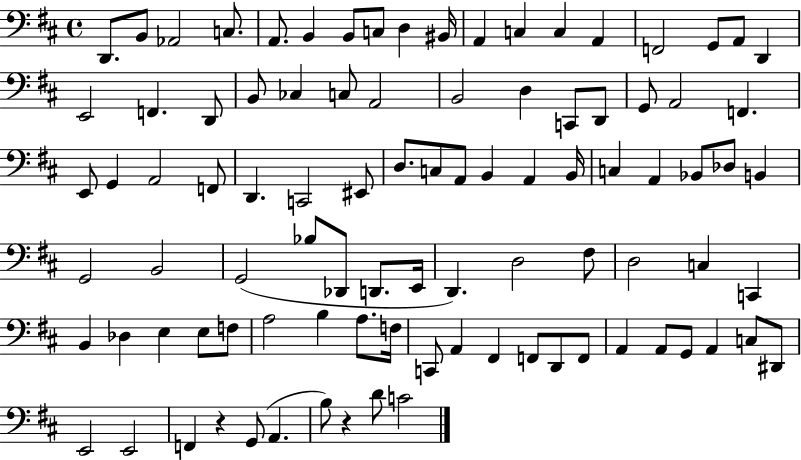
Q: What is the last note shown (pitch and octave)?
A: C4